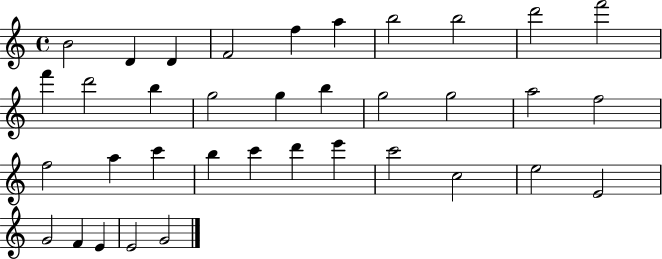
X:1
T:
M:C
L:1/8
K:C
B4 D2 D2 | F4 f2 a2 | b4 b4 | d'4 f'4 |
f'2 d'4 b2 | g4 g2 b2 | g4 g4 | a4 f4 |
f4 a2 c'2 | b2 c'2 d'2 e'2 | c'4 c4 | e4 E4 |
G4 F2 E2 | E4 G4 |]